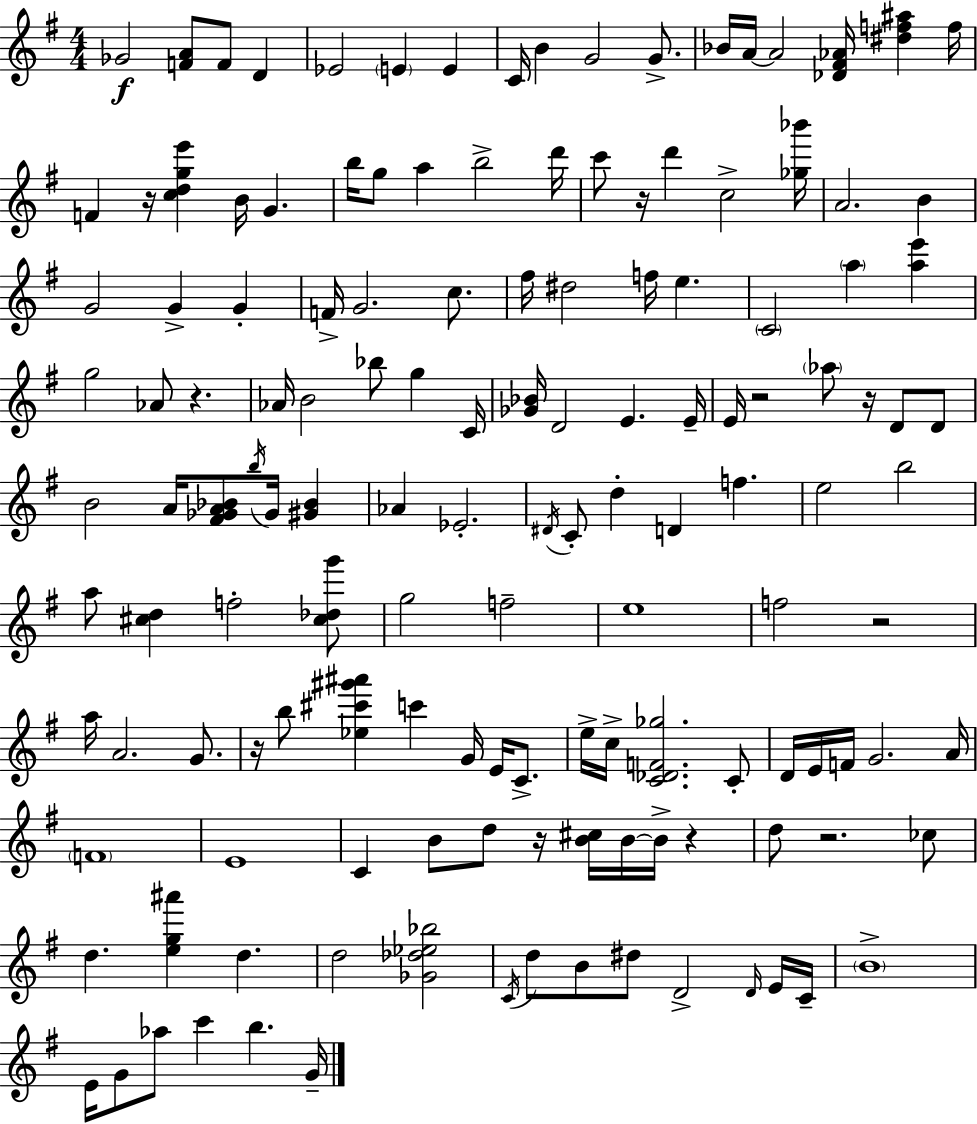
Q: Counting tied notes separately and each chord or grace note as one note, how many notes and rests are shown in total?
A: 141